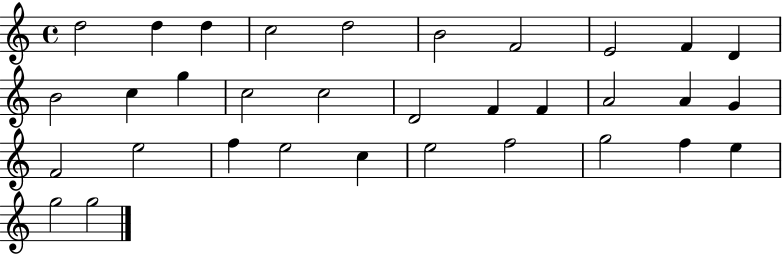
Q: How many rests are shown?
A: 0